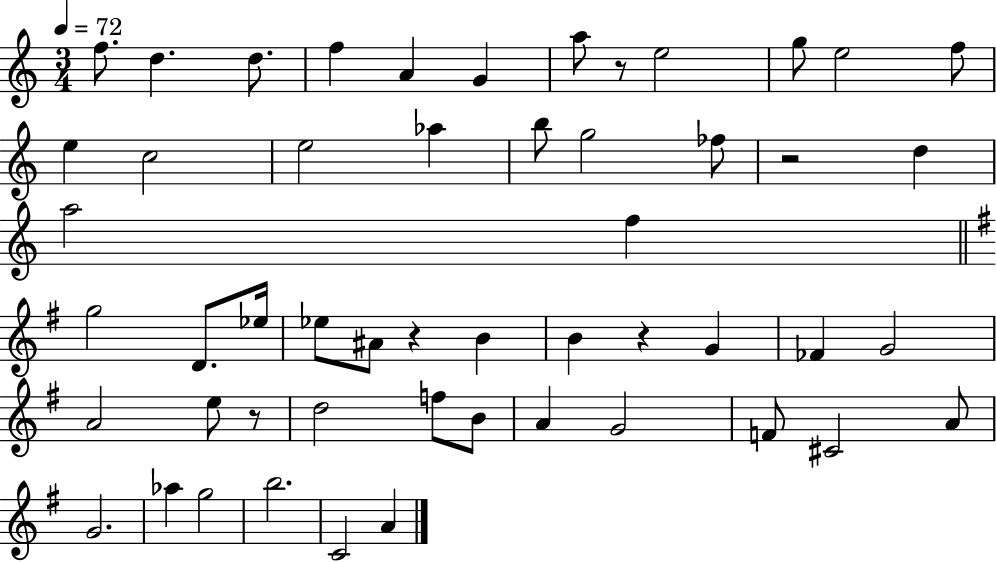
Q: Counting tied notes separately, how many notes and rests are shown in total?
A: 52